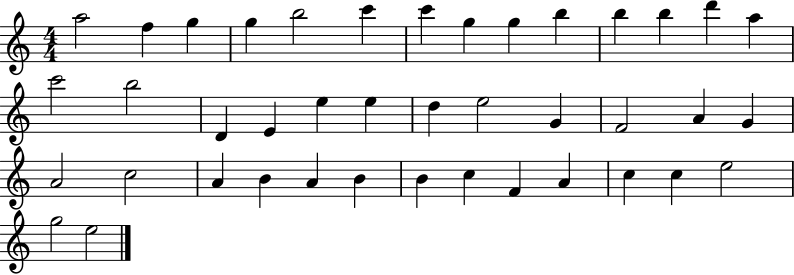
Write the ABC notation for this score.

X:1
T:
M:4/4
L:1/8
K:C
a4 f2 g2 | g2 b4 c'2 | c'2 g2 g2 b2 | b2 b2 d'2 a2 |
c'4 b4 | D2 E2 e2 e2 | d2 e4 G2 | F4 A2 G2 |
A4 c4 | A2 B2 A2 B2 | B2 c2 F2 A2 | c2 c2 e4 |
g4 e4 |]